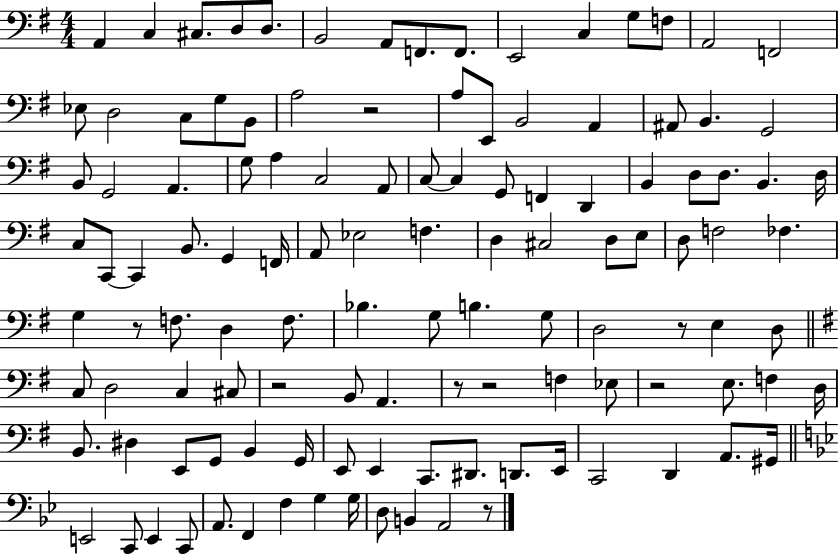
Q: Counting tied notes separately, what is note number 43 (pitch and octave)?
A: D3